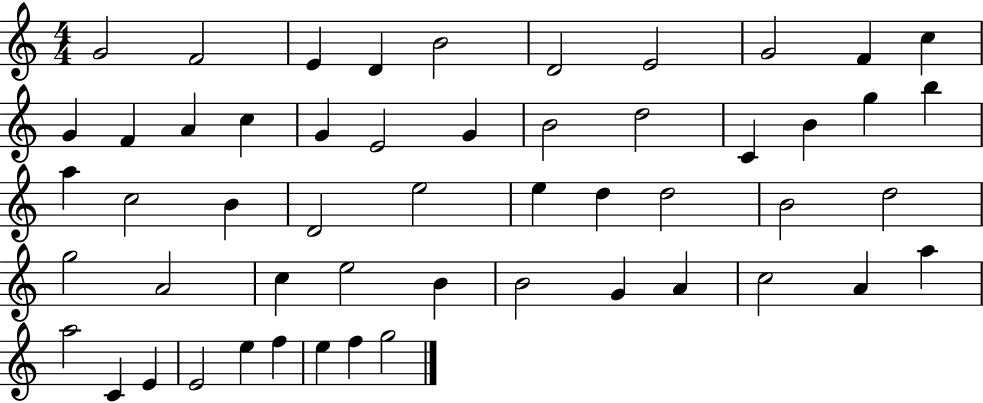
{
  \clef treble
  \numericTimeSignature
  \time 4/4
  \key c \major
  g'2 f'2 | e'4 d'4 b'2 | d'2 e'2 | g'2 f'4 c''4 | \break g'4 f'4 a'4 c''4 | g'4 e'2 g'4 | b'2 d''2 | c'4 b'4 g''4 b''4 | \break a''4 c''2 b'4 | d'2 e''2 | e''4 d''4 d''2 | b'2 d''2 | \break g''2 a'2 | c''4 e''2 b'4 | b'2 g'4 a'4 | c''2 a'4 a''4 | \break a''2 c'4 e'4 | e'2 e''4 f''4 | e''4 f''4 g''2 | \bar "|."
}